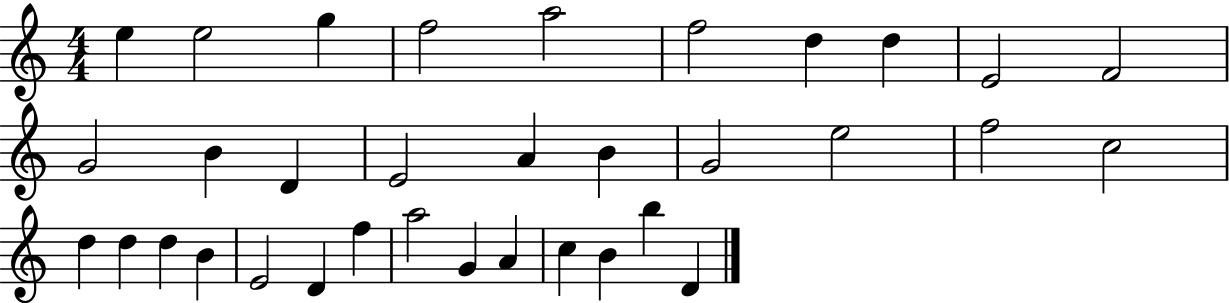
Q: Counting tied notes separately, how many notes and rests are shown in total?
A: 34